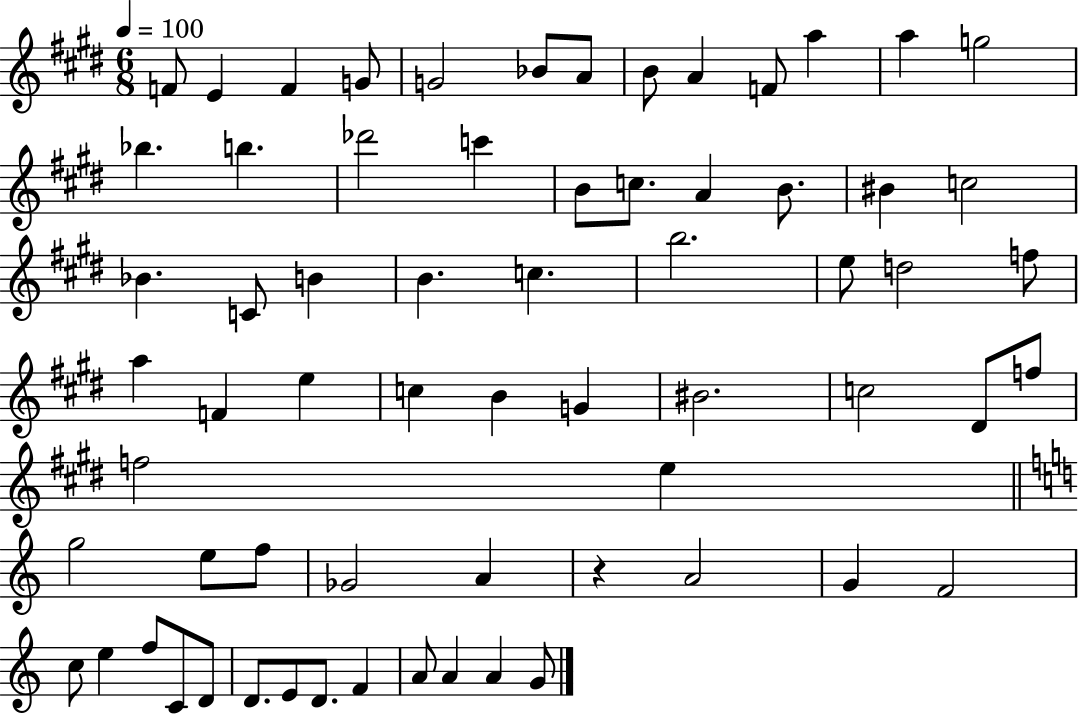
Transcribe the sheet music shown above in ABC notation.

X:1
T:
M:6/8
L:1/8
Q:1/4=100
K:E
=F E2 =F2 =G | =G4 _B A | B A2 =F a2 | a2 =g4 |
_b3 =b3 | _d'4 =c'2 | B =c3/2 A2 B3/2 | ^B2 =c4 |
_B3 =C =B2 | B3 =c3 | b6 | e =d4 =f |
a2 =F2 e2 | =c2 B2 =G2 | ^B6 | =c4 D =f |
=f4 e2 ||
K:C
g4 e f | _G4 A2 | z2 A4 | G2 F4 |
c e2 f C D | D3/2 E D3/2 F2 | A A2 A2 G |]